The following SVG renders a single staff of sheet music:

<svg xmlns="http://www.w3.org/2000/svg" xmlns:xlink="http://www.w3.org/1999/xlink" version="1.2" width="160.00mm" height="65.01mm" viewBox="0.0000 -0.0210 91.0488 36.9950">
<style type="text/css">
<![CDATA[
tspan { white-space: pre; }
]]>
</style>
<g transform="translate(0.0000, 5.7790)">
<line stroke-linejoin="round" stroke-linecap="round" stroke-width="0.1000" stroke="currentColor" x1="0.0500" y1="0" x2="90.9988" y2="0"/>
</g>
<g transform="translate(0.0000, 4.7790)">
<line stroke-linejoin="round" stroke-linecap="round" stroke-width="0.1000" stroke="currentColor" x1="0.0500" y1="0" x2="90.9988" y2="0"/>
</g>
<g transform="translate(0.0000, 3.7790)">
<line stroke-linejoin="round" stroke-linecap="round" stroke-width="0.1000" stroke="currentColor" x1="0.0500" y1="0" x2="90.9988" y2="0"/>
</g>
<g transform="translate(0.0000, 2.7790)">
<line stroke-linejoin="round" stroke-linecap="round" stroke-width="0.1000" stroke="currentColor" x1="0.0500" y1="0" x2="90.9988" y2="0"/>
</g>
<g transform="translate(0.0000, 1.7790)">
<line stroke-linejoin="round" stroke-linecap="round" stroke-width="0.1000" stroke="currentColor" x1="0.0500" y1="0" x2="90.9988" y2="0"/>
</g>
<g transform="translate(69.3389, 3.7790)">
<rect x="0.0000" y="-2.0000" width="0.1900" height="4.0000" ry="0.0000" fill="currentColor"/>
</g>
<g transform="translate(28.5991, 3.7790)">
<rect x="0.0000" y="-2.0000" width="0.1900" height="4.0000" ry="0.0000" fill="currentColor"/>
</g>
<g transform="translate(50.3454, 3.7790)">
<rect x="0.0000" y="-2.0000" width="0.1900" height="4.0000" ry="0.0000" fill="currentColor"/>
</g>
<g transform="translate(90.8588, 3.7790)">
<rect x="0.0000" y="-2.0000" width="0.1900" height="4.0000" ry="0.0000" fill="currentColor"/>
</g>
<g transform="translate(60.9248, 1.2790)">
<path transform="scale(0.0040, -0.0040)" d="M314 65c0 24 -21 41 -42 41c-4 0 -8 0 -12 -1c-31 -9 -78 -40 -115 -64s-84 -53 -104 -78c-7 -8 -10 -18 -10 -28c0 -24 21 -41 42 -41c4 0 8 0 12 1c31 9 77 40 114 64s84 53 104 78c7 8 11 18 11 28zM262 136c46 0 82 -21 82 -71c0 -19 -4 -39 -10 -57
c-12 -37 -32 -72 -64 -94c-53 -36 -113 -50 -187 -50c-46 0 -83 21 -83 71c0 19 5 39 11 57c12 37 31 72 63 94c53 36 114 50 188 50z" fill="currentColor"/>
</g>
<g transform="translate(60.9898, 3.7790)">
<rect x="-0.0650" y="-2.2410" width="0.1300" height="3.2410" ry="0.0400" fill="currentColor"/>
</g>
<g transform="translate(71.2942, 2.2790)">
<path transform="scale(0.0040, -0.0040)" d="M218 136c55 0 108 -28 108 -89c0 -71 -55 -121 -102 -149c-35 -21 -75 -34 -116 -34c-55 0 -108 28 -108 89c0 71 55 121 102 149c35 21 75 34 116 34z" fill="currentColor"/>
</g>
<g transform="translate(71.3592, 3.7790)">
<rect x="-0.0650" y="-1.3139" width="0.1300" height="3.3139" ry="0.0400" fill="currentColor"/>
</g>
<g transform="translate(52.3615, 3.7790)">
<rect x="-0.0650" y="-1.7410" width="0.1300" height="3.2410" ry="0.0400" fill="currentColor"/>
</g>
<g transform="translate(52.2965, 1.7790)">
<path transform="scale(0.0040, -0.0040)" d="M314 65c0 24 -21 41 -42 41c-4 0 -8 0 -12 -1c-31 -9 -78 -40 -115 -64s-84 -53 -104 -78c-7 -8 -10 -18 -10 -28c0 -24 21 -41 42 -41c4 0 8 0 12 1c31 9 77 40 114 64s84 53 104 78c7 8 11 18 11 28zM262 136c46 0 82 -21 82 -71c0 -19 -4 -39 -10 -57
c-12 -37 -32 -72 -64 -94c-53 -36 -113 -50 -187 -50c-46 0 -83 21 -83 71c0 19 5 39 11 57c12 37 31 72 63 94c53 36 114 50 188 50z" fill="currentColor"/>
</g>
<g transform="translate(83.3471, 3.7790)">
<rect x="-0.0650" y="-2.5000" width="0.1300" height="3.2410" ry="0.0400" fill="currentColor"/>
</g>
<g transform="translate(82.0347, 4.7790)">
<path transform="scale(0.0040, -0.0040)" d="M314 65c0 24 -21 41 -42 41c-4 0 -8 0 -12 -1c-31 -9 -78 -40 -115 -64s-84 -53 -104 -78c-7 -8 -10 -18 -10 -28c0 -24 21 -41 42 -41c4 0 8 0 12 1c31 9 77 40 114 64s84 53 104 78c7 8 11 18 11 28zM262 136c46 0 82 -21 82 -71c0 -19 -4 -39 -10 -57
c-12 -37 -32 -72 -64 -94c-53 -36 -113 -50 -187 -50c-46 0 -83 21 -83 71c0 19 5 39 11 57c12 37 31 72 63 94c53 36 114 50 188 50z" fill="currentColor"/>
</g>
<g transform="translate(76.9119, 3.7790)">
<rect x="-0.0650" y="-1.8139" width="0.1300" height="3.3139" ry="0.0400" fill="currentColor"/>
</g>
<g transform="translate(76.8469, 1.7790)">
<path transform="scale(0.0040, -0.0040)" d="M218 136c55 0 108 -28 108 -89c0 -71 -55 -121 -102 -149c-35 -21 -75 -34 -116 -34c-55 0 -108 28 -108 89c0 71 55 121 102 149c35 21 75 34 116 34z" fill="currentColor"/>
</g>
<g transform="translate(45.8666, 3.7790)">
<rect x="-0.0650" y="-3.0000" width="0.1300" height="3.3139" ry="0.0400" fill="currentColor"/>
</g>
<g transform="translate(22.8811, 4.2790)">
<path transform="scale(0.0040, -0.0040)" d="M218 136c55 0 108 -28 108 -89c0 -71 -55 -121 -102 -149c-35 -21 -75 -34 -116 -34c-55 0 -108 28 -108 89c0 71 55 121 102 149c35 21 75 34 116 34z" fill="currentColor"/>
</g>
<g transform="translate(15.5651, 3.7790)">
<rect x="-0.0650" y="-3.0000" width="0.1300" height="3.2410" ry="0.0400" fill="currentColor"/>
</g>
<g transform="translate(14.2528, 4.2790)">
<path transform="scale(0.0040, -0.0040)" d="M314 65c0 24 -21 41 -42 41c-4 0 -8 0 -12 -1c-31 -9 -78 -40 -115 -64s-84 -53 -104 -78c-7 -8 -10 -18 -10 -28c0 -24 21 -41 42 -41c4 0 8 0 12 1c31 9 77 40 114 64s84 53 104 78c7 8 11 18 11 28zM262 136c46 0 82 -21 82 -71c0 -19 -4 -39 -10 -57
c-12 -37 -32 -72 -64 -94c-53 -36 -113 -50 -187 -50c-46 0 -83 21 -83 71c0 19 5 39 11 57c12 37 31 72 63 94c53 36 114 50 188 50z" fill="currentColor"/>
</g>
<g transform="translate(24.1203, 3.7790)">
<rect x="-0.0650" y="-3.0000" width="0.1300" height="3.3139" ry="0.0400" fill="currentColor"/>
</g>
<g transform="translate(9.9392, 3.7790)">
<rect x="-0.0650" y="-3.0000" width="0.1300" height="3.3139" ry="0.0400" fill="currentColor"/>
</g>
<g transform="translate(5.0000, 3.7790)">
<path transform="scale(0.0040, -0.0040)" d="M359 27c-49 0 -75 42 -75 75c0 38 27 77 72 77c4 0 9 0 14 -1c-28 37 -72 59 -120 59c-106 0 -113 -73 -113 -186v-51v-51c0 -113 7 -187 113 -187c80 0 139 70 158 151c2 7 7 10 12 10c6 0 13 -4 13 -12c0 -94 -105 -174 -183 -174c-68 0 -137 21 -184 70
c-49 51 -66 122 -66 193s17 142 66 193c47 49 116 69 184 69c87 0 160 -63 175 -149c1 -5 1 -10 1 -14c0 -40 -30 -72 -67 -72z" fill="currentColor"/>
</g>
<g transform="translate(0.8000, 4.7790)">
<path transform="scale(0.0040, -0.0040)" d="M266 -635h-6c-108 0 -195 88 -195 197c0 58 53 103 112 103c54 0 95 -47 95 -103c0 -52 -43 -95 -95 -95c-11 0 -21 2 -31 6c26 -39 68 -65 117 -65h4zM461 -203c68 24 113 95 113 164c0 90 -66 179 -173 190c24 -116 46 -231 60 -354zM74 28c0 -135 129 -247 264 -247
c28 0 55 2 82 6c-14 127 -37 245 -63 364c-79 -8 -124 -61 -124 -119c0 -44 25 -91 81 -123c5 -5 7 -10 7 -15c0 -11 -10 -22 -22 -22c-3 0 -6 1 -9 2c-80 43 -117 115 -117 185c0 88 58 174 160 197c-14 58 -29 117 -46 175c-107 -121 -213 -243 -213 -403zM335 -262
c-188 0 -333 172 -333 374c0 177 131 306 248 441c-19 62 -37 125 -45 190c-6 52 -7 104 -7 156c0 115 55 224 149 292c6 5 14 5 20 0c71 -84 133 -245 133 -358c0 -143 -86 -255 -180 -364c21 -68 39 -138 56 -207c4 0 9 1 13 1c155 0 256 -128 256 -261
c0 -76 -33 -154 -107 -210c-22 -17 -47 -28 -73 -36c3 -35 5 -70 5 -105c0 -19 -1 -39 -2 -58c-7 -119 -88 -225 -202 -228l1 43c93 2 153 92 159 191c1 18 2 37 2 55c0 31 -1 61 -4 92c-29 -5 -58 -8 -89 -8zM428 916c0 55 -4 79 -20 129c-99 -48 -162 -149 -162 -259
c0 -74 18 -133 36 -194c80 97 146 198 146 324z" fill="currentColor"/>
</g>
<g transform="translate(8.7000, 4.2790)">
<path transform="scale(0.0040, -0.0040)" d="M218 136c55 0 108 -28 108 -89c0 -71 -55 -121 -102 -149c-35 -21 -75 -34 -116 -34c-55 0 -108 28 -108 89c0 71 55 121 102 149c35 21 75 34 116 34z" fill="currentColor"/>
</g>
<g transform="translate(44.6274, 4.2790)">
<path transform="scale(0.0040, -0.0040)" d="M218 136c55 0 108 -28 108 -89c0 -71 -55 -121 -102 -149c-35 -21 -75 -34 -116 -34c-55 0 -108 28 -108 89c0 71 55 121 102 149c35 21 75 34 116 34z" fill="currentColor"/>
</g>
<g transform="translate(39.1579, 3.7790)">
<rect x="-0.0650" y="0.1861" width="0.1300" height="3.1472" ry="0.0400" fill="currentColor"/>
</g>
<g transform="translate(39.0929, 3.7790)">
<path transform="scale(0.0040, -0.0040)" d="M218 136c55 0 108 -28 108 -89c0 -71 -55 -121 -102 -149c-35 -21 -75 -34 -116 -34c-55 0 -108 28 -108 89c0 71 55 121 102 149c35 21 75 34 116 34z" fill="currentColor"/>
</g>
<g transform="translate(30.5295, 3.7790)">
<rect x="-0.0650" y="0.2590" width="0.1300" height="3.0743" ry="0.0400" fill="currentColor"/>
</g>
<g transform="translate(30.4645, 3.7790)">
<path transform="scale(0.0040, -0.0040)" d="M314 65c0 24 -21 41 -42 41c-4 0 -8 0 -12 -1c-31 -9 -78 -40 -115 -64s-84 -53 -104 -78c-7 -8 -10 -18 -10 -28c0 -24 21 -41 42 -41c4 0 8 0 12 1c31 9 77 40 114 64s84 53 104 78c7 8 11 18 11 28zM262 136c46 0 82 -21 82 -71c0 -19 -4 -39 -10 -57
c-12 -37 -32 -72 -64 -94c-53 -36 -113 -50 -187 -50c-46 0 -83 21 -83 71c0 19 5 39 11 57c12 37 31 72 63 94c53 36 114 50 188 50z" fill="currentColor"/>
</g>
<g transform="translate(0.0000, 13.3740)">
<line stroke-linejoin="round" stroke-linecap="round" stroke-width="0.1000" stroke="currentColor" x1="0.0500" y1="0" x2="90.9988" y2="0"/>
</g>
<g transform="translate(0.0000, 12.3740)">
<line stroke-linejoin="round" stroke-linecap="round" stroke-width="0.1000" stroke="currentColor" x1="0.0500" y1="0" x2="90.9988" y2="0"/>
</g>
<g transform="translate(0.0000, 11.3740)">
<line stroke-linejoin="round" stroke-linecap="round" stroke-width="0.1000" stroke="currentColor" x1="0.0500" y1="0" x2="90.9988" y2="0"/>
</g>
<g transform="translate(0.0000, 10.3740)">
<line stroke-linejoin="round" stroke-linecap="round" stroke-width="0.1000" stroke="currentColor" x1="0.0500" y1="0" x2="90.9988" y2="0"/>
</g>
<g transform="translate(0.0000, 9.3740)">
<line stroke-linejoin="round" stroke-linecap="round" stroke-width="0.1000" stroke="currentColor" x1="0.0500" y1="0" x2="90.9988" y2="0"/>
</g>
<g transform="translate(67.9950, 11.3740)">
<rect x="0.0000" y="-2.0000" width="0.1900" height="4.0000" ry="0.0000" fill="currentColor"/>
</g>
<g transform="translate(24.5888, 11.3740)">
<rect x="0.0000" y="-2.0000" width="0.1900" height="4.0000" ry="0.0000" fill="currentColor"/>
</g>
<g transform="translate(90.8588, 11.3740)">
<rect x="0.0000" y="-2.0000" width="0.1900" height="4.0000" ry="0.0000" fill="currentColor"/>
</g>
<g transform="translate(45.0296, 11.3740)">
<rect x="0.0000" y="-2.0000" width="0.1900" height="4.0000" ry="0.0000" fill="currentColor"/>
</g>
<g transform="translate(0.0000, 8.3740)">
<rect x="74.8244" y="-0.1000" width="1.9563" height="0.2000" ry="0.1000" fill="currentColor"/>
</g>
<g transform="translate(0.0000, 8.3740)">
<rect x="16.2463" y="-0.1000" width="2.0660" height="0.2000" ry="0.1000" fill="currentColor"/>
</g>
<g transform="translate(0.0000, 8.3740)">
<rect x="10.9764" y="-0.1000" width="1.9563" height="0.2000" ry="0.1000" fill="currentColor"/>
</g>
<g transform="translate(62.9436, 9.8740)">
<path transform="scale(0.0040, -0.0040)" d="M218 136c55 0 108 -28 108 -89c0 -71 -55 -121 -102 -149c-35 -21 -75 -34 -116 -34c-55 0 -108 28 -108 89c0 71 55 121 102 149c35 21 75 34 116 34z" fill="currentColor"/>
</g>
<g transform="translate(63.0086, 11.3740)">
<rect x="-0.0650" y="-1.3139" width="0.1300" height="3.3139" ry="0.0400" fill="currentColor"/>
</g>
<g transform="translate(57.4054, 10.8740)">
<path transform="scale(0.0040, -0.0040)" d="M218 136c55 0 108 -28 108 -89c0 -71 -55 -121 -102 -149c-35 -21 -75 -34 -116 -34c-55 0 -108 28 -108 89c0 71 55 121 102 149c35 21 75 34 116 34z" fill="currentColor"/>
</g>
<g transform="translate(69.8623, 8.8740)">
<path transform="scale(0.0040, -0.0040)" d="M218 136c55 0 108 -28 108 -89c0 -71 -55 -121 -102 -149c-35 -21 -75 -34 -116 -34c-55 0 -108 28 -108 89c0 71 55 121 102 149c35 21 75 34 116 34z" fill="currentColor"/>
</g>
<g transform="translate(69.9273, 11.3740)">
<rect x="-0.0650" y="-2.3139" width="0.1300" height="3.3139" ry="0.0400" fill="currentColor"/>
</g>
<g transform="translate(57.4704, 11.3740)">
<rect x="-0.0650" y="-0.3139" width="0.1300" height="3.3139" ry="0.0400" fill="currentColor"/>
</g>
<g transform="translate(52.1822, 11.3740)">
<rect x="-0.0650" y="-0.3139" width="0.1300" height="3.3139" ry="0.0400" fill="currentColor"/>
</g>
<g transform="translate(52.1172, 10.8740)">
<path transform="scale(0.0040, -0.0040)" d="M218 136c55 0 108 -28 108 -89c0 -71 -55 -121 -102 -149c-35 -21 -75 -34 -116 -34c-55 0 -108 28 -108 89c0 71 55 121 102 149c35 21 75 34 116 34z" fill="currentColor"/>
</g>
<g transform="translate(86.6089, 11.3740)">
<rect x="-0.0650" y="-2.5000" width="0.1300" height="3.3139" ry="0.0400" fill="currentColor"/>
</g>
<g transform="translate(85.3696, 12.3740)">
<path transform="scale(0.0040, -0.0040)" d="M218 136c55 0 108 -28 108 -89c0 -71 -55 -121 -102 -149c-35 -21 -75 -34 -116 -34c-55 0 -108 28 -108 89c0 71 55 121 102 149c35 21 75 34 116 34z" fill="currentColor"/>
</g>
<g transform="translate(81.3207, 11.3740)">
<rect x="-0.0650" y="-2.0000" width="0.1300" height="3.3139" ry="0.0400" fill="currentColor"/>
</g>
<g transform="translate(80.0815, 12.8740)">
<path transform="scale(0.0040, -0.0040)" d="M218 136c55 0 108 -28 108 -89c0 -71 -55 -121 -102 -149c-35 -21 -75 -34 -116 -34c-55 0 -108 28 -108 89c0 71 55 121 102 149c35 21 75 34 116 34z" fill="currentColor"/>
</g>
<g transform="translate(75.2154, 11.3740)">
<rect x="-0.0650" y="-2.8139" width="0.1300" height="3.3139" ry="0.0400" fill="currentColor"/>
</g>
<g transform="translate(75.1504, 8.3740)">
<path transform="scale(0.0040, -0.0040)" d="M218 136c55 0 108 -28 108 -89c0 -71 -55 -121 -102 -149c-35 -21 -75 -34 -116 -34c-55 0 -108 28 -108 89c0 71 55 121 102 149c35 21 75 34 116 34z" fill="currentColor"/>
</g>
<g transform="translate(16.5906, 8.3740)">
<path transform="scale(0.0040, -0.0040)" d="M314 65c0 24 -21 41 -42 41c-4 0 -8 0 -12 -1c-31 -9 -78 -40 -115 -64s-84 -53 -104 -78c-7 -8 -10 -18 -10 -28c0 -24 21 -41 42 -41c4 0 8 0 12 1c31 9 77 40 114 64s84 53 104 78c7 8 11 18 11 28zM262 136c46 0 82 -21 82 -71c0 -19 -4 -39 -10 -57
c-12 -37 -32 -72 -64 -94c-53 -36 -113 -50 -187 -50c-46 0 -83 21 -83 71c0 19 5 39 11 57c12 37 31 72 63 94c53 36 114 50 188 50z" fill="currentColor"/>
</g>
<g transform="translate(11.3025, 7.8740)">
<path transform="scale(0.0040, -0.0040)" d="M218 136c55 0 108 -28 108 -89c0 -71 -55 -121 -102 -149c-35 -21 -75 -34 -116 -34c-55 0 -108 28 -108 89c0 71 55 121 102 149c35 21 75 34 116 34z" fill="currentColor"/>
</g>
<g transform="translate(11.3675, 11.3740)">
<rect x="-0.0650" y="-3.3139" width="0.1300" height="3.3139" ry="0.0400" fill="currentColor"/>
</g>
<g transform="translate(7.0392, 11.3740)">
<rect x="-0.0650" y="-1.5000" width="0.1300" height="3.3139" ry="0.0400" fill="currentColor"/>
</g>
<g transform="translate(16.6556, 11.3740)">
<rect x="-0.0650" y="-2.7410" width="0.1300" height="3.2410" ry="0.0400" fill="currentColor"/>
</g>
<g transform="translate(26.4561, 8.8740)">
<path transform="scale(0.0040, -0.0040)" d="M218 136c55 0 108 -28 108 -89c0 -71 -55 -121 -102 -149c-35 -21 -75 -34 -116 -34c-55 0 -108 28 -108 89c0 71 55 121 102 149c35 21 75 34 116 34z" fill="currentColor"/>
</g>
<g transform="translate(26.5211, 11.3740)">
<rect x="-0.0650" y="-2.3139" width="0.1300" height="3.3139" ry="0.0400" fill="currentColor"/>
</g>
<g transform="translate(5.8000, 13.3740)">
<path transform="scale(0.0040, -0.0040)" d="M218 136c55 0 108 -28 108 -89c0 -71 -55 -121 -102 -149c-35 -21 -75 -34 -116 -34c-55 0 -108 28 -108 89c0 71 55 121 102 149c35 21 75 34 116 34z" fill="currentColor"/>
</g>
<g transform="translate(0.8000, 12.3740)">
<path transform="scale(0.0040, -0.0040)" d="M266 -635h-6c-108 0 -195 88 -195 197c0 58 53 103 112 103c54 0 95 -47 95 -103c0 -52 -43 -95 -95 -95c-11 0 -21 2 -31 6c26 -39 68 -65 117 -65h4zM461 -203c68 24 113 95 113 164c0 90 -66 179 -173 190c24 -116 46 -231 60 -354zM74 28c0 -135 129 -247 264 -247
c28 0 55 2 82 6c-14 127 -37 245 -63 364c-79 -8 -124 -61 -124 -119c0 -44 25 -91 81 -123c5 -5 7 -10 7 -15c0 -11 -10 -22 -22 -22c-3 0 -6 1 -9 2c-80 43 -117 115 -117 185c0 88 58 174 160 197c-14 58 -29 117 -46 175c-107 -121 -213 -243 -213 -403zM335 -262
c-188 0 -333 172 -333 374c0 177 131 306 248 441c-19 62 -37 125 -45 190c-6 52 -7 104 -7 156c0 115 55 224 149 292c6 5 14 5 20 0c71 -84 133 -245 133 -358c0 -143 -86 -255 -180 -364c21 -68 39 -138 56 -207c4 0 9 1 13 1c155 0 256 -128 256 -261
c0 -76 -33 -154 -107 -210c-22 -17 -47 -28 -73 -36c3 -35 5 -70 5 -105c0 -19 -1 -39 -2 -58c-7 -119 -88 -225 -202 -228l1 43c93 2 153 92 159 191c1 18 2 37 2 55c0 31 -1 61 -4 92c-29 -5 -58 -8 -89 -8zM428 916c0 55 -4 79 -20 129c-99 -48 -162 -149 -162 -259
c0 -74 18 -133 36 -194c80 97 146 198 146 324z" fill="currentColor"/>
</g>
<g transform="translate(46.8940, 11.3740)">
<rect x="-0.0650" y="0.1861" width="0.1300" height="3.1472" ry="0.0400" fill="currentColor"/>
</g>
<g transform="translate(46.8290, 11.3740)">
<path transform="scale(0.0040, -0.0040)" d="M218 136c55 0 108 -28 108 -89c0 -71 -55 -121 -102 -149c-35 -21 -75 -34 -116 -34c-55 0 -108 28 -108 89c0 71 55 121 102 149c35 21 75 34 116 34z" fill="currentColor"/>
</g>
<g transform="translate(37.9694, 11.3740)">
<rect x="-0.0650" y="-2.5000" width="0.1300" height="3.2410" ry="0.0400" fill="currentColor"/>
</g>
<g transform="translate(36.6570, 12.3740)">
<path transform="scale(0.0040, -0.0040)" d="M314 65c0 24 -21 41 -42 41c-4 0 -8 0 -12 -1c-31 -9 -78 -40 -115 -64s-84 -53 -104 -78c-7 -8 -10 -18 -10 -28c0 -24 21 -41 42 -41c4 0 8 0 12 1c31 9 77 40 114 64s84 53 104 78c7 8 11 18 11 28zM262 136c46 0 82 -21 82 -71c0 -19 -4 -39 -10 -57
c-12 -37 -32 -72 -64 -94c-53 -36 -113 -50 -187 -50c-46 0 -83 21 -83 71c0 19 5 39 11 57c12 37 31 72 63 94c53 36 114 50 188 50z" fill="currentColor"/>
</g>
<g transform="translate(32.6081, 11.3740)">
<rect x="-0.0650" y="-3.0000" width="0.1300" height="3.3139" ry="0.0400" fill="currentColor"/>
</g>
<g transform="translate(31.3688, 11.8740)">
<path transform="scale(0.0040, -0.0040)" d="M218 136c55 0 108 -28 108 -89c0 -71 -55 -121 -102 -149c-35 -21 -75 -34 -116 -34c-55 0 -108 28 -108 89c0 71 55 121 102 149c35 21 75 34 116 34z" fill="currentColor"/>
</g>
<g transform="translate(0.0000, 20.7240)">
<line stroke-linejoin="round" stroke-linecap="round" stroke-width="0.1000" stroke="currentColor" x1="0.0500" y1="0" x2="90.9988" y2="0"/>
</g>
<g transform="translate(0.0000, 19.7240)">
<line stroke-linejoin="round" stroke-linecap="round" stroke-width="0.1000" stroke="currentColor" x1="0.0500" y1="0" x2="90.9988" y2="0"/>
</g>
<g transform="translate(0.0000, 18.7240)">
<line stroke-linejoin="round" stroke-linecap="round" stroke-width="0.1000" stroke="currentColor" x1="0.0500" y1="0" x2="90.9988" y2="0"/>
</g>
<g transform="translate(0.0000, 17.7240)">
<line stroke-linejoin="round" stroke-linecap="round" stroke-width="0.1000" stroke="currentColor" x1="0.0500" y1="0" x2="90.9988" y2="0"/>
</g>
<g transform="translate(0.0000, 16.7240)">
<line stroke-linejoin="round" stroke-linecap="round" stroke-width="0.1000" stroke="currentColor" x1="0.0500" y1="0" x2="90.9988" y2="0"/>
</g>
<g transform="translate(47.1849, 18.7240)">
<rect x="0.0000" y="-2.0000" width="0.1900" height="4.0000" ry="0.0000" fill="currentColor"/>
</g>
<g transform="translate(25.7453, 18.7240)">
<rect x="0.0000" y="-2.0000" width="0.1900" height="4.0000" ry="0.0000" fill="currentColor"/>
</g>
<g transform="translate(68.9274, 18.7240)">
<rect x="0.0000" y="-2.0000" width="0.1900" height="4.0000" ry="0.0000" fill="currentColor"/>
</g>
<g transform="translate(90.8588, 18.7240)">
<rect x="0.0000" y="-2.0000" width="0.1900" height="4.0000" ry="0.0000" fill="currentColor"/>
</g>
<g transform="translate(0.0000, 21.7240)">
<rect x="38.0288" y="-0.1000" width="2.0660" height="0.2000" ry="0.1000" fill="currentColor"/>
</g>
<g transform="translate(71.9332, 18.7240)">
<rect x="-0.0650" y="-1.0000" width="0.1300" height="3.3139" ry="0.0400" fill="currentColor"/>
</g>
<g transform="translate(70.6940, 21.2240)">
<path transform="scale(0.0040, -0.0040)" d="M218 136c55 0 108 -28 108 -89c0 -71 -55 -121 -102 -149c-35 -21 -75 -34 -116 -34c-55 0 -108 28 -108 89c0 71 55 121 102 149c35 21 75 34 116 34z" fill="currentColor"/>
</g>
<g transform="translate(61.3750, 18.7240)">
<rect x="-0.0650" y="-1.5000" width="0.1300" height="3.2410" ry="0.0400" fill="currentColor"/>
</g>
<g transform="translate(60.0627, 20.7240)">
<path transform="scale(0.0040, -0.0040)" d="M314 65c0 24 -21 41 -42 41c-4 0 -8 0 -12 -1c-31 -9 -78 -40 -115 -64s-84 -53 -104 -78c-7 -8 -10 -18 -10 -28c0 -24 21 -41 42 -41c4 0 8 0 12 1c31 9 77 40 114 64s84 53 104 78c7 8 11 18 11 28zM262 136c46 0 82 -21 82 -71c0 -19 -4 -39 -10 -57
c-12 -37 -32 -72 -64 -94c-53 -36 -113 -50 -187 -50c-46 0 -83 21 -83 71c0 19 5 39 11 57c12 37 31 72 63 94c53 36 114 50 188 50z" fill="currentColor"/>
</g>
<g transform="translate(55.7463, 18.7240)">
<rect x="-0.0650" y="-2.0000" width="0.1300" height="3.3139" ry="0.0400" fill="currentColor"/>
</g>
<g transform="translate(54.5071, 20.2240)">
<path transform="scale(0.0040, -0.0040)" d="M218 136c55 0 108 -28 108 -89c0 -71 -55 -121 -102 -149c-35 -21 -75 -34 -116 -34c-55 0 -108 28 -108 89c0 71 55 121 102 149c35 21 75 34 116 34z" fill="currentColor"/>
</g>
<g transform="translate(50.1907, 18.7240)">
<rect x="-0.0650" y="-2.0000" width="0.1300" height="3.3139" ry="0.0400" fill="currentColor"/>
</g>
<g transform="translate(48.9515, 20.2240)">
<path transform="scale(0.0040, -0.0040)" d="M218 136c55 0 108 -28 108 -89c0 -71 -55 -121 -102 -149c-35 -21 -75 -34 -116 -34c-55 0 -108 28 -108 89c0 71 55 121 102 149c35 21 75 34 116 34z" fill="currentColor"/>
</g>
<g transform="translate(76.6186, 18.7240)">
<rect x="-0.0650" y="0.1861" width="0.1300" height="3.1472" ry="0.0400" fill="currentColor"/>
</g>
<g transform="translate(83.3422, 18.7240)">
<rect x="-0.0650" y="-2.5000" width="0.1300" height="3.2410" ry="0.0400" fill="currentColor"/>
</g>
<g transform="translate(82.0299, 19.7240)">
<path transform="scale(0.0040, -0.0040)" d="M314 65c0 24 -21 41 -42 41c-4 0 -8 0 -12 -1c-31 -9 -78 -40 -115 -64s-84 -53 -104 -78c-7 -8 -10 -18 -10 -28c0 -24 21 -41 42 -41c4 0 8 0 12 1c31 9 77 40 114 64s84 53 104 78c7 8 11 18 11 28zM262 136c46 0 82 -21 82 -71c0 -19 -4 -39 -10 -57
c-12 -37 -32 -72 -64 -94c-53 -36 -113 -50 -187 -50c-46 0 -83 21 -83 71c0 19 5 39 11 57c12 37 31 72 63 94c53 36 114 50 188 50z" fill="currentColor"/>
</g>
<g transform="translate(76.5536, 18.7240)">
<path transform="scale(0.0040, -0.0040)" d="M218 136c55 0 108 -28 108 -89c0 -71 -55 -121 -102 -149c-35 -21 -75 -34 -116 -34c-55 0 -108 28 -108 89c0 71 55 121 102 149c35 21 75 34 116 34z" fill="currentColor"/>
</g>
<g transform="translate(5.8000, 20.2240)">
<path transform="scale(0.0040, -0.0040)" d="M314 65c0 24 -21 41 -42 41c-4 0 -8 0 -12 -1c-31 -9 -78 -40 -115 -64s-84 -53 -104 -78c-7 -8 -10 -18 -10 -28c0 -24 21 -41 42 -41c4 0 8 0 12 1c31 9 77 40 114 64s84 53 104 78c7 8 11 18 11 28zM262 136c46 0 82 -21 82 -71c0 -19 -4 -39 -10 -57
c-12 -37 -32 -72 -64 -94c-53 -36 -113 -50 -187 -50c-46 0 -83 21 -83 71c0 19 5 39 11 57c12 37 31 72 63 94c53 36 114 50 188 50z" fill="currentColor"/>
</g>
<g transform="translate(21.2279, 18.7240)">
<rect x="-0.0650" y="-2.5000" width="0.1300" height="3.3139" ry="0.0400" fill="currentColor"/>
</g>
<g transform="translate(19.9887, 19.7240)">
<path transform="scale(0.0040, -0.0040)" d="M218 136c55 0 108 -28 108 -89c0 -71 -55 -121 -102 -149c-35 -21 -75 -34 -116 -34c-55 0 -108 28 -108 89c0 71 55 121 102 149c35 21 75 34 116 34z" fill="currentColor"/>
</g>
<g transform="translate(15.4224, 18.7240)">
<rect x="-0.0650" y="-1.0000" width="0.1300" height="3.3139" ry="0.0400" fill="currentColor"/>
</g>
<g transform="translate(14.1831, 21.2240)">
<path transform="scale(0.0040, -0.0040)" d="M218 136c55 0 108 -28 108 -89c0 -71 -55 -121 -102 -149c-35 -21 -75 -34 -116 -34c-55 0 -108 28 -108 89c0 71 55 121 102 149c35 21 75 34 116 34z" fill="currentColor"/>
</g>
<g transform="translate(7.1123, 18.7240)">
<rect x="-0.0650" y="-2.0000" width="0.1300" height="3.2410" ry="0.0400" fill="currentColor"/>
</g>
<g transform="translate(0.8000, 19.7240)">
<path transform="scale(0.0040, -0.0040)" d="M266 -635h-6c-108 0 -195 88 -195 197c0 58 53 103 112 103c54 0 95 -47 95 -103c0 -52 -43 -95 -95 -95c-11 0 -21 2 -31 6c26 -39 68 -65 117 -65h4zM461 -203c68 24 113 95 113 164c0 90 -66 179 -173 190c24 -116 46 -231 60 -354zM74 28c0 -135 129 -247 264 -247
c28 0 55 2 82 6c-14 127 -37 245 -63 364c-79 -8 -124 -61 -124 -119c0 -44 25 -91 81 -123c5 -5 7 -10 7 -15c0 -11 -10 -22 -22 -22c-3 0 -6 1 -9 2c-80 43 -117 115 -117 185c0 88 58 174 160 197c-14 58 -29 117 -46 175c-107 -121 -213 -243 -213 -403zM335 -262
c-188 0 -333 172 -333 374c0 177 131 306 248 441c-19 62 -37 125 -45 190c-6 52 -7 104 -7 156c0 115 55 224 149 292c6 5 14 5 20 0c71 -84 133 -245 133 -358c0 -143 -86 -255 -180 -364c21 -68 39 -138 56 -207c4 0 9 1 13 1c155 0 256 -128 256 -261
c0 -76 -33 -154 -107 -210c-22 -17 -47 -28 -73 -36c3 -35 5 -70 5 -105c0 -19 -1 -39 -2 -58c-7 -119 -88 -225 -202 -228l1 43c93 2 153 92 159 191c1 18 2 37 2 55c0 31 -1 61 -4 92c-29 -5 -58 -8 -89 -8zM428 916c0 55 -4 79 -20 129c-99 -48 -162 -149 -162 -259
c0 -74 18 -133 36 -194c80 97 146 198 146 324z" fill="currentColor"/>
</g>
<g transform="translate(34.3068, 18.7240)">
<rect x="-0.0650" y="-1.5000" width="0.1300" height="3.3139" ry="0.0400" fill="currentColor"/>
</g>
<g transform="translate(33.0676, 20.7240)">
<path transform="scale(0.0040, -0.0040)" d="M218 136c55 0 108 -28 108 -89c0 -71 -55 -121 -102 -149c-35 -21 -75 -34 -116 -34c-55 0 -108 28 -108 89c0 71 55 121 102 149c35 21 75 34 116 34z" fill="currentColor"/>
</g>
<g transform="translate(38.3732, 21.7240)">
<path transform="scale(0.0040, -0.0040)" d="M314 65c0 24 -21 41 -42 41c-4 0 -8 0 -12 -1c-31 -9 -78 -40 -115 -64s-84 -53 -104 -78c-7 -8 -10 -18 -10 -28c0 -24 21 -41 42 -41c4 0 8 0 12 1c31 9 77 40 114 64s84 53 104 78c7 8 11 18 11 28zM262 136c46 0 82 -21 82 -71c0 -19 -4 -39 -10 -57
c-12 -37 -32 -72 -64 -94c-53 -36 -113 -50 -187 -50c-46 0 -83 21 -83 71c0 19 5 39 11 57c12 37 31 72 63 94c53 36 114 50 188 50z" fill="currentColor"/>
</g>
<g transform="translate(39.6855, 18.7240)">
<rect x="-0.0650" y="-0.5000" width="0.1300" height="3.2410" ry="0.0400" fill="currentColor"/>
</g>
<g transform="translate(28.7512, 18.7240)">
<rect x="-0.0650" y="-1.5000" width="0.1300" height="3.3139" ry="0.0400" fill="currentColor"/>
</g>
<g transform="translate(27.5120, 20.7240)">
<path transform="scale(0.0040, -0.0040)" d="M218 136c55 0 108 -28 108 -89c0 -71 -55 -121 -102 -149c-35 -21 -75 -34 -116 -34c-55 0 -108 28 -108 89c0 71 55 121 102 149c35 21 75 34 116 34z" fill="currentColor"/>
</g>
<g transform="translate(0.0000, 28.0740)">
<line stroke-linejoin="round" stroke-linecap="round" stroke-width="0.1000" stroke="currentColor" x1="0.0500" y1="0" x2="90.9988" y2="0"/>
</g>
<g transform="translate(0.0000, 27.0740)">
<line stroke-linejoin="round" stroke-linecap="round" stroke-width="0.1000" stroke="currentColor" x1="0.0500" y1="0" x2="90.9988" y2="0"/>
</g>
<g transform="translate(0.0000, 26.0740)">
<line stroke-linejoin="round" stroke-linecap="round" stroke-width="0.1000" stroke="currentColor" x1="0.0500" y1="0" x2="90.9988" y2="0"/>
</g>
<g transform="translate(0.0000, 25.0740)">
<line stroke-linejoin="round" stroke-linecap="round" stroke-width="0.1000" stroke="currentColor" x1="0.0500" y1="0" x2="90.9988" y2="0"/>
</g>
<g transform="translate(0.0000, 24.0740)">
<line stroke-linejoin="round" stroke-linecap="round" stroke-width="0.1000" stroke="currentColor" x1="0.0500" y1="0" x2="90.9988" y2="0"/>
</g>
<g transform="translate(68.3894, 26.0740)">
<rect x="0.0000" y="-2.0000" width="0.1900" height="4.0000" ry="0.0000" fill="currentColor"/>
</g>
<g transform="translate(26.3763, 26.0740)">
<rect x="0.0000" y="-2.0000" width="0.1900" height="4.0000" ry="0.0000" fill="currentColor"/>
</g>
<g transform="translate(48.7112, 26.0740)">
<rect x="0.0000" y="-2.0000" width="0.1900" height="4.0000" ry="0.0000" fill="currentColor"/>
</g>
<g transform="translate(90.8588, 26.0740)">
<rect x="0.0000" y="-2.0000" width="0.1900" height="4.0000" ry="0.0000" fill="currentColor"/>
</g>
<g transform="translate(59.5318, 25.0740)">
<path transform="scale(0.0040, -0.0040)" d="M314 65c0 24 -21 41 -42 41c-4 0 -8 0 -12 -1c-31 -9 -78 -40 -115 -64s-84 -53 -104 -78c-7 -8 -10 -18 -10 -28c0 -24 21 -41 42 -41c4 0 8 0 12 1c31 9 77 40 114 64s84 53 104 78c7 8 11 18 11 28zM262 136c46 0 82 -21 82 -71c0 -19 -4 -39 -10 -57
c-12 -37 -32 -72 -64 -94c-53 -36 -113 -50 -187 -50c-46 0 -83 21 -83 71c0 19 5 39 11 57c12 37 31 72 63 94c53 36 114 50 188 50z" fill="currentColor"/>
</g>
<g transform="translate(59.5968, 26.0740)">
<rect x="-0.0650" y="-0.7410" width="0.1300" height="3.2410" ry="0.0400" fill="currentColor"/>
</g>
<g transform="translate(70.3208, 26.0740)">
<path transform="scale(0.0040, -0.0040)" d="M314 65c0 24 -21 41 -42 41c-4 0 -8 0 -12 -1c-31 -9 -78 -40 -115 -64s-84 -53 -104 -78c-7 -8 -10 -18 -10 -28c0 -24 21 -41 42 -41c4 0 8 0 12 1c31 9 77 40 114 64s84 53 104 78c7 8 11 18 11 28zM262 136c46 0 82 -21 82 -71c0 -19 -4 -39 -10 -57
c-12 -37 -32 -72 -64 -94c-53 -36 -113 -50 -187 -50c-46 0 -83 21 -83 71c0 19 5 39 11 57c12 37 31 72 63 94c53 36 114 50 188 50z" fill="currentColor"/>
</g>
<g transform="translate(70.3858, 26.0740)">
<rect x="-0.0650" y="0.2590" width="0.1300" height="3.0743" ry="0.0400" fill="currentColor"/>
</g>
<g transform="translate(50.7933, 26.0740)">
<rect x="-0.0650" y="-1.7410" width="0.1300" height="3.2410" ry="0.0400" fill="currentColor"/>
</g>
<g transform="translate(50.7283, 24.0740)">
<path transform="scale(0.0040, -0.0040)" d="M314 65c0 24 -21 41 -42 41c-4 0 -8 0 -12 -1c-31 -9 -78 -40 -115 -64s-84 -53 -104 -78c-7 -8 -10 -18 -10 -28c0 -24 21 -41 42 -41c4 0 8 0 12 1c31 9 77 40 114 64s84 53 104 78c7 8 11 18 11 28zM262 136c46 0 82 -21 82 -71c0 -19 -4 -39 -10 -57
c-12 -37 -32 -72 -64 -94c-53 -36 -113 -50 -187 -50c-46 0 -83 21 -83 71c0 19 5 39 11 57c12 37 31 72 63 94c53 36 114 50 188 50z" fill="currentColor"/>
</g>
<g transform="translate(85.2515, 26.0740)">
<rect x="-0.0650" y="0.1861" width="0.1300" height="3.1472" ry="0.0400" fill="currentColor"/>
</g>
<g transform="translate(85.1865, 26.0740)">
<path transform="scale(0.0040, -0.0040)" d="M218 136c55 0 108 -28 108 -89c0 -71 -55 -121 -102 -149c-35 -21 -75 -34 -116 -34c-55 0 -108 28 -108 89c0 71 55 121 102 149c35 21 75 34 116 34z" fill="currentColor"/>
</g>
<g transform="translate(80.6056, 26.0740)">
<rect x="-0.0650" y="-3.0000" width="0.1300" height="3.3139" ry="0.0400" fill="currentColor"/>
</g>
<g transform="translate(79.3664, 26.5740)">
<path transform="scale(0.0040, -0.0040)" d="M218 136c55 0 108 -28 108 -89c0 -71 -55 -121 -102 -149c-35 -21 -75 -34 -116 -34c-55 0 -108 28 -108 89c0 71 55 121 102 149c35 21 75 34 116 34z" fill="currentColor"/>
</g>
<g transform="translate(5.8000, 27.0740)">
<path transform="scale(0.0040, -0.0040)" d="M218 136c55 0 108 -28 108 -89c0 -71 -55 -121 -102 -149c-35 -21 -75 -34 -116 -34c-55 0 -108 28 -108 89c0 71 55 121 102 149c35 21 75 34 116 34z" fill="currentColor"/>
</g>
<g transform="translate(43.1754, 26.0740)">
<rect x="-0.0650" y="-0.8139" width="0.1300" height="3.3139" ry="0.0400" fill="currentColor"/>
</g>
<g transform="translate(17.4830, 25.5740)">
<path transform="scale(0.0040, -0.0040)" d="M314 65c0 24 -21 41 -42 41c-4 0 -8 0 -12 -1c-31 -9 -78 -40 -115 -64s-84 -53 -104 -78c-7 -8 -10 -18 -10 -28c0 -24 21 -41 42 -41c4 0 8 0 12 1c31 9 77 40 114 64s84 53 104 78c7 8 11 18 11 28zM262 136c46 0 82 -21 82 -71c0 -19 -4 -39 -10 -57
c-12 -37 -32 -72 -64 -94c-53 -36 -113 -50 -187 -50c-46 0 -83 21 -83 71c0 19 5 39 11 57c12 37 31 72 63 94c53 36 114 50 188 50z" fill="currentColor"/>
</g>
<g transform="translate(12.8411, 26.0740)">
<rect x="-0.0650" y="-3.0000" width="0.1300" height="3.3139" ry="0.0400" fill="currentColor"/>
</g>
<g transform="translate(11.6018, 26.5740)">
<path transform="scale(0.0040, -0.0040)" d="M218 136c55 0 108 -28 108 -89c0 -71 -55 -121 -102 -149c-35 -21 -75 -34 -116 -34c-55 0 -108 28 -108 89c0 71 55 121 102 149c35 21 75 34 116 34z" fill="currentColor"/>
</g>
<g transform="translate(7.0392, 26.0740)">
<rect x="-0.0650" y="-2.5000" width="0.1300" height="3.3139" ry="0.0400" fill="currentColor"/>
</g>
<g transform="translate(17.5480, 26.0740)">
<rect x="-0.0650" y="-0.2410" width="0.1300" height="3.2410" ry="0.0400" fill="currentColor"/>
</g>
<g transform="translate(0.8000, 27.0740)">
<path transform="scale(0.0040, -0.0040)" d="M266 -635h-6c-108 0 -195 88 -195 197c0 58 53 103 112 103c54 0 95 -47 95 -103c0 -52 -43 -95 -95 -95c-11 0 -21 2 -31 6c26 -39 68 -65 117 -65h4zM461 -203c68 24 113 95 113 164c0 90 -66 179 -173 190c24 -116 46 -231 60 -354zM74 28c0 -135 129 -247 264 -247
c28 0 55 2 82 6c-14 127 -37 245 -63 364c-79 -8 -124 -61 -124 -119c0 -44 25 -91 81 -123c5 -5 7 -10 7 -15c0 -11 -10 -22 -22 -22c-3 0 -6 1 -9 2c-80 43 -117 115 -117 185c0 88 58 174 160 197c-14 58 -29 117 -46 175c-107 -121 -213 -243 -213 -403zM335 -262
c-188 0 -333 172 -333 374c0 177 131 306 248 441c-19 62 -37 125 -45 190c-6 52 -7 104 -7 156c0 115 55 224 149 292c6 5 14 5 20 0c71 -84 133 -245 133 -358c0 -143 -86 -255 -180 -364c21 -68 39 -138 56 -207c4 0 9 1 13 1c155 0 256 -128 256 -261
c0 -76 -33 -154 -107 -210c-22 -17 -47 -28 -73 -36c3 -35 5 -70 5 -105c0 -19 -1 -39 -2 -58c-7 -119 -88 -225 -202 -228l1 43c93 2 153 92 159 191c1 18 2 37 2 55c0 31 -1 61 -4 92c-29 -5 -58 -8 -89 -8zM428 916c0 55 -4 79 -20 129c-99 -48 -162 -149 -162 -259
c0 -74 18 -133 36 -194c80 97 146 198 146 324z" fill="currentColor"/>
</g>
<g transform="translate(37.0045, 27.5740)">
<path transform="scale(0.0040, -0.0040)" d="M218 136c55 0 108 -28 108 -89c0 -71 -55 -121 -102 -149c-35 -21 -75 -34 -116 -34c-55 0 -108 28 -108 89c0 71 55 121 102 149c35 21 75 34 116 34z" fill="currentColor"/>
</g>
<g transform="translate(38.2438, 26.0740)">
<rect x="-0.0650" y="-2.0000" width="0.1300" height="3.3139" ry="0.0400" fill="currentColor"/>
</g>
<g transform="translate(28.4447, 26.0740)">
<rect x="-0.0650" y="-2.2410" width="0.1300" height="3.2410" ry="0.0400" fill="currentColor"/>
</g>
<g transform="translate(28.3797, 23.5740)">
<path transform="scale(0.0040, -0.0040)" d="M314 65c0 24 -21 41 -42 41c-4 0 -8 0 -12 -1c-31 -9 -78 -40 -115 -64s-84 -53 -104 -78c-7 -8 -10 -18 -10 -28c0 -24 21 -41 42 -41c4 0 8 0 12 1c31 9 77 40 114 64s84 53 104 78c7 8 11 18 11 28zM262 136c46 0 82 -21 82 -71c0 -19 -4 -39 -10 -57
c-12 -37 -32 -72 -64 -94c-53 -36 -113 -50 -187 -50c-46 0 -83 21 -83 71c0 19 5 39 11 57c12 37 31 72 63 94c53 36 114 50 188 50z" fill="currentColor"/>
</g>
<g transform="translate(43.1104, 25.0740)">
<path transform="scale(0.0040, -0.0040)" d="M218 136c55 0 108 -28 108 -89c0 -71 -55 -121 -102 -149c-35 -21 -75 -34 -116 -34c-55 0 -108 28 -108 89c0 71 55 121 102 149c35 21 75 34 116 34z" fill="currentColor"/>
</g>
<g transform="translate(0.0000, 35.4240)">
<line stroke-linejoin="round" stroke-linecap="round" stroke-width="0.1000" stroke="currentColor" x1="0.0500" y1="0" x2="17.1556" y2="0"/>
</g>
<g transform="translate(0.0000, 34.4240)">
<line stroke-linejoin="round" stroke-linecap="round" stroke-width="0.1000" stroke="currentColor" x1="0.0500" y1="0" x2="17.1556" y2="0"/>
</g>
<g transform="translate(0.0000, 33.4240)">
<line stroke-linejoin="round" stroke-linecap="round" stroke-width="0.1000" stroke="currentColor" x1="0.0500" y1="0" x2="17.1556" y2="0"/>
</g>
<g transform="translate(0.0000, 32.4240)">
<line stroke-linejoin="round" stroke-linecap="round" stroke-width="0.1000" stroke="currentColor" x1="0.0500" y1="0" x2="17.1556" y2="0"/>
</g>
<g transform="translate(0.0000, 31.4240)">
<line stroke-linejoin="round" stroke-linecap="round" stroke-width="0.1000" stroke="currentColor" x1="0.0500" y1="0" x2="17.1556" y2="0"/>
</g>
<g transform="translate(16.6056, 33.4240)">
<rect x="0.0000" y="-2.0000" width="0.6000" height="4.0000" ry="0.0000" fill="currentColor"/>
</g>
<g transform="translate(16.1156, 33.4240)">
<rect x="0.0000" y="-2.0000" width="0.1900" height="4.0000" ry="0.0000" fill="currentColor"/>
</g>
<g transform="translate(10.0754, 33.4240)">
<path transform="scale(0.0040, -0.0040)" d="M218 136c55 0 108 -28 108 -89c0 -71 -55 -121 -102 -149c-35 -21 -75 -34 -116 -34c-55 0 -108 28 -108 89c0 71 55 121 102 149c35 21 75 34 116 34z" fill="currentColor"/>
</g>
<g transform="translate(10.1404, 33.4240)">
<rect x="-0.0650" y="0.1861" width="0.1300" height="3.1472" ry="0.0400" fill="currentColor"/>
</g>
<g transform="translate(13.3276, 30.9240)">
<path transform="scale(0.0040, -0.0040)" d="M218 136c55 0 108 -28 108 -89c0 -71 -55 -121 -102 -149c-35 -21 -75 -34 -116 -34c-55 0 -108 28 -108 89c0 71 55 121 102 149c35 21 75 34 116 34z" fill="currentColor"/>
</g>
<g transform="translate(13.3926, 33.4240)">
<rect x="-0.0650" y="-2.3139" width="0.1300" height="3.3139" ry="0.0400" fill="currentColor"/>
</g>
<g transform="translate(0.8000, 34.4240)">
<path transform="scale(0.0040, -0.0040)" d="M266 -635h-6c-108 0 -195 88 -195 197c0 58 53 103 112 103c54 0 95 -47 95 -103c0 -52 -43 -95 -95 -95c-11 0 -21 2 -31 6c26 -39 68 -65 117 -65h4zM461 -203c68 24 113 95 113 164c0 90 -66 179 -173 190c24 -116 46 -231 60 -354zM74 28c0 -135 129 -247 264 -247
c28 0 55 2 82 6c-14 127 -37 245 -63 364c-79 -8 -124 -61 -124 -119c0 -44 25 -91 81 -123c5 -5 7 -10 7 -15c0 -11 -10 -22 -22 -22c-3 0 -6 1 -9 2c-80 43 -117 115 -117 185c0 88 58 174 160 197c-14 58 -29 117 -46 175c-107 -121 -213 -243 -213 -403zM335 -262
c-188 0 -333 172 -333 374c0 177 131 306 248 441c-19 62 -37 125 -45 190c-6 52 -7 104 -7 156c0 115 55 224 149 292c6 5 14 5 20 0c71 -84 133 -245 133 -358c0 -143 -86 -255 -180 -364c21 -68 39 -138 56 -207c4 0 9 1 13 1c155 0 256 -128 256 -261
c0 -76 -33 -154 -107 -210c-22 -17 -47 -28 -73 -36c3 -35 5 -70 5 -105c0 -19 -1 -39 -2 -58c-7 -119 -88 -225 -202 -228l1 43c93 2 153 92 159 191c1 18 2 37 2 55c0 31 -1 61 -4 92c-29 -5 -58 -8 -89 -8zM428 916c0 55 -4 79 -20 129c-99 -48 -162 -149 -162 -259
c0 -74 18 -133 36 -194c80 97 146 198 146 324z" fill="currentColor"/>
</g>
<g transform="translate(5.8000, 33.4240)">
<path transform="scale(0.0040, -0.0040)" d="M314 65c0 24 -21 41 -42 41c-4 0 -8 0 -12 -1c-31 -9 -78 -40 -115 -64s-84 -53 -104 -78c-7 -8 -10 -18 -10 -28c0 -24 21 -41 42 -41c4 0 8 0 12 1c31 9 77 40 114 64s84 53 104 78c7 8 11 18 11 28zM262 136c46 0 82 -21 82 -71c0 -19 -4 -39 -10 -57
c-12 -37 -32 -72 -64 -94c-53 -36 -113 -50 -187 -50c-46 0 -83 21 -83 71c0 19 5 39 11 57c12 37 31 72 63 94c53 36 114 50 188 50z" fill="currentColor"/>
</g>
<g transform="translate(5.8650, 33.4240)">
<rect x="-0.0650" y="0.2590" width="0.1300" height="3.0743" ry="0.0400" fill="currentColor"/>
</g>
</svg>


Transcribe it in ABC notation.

X:1
T:
M:C
L:1/8
K:C
A2 A4 A2 | B4 B2 A2 | f4 g4 | e2 f2 G4 |
E2 b2 a4 | g2 A2 G4 | B2 c2 c2 e2 | g2 a2 F2 G2 |
F4 D2 G2 | E2 E2 C4 | F2 F2 E4 | D2 B2 G4 |
G2 A2 c4 | g4 F2 d2 | f4 d4 | B4 A2 B2 |
B4 B2 g2 |]